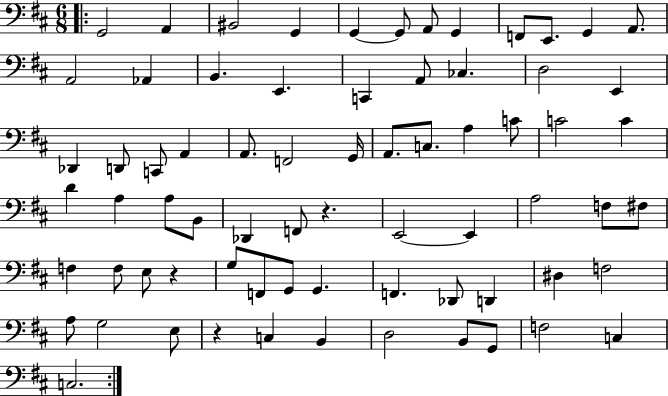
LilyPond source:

{
  \clef bass
  \numericTimeSignature
  \time 6/8
  \key d \major
  \repeat volta 2 { \bar ".|:" g,2 a,4 | bis,2 g,4 | g,4~ g,8 a,8 g,4 | f,8 e,8. g,4 a,8. | \break a,2 aes,4 | b,4. e,4. | c,4 a,8 ces4. | d2 e,4 | \break des,4 d,8 c,8 a,4 | a,8. f,2 g,16 | a,8. c8. a4 c'8 | c'2 c'4 | \break d'4 a4 a8 b,8 | des,4 f,8 r4. | e,2~ e,4 | a2 f8 fis8 | \break f4 f8 e8 r4 | g8 f,8 g,8 g,4. | f,4. des,8 d,4 | dis4 f2 | \break a8 g2 e8 | r4 c4 b,4 | d2 b,8 g,8 | f2 c4 | \break c2. | }
}